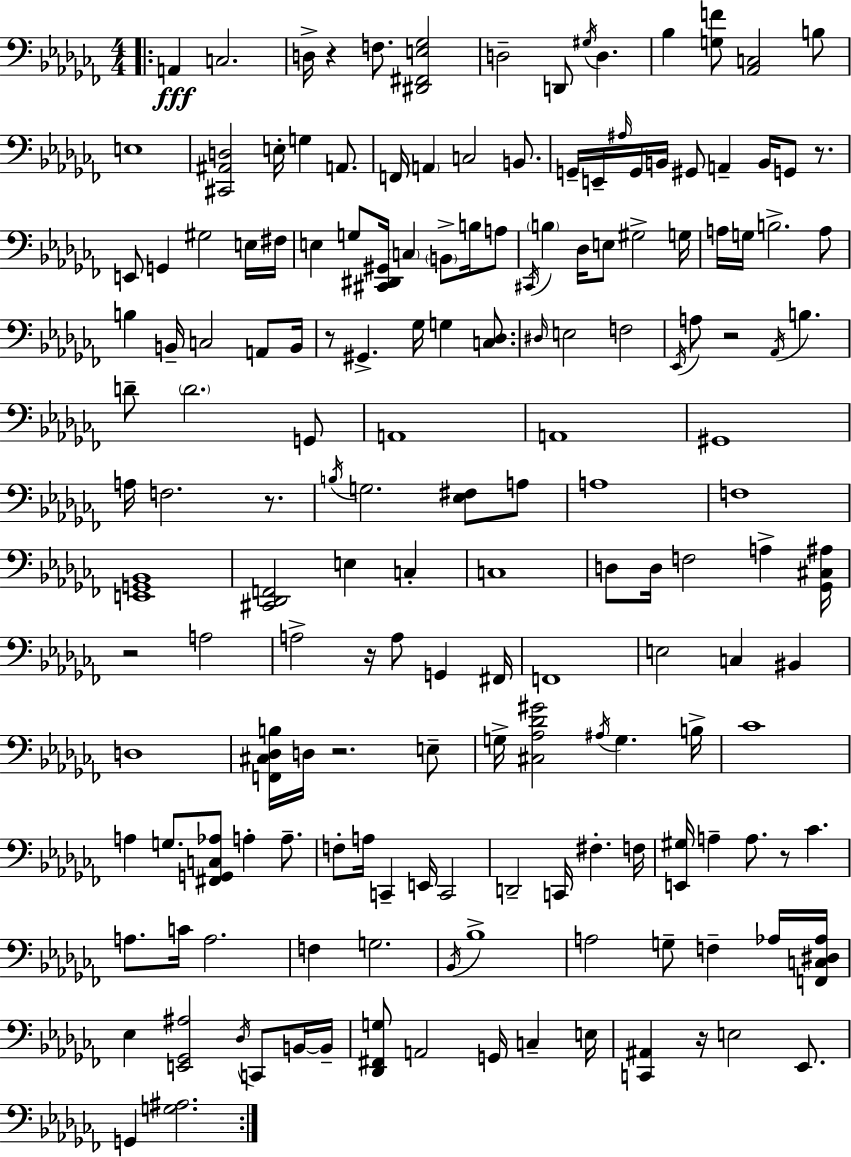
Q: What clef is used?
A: bass